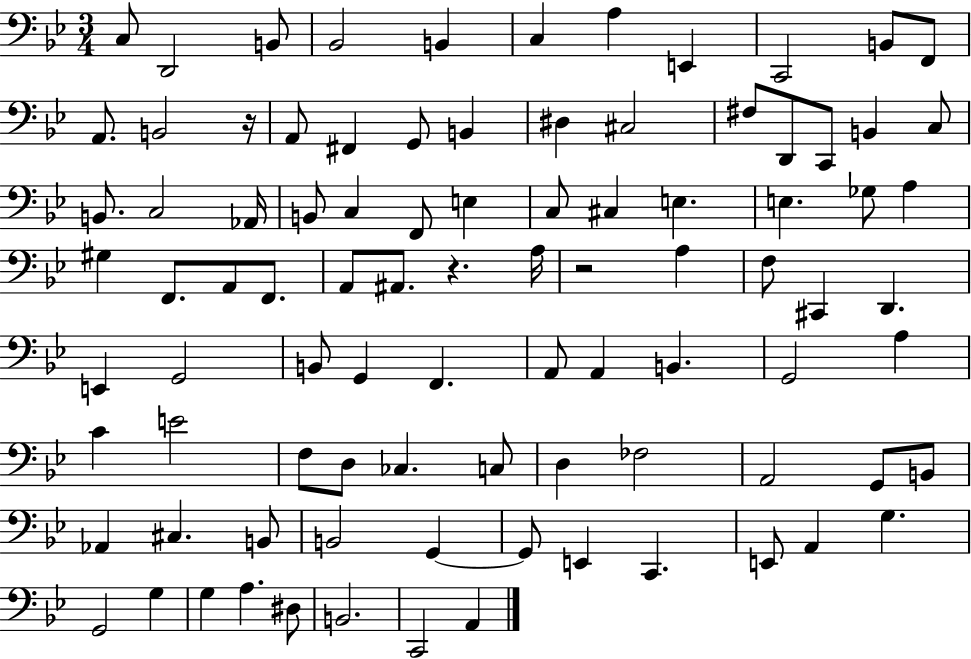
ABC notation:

X:1
T:
M:3/4
L:1/8
K:Bb clef=bass
C, D,,4 =B,, | B,,4 =B,,2 | C,2 A,2 =E,,2 | C,,4 =B,, F,, |
A,,3/2 =B,,4 z/2 | A,, ^F,,2 G,, =B,,2 | ^D,2 ^C,4 | ^F, D,, C,, =B,,2 C, |
=B,,3/2 C,4 _A,,/2 | =B,, C,2 F,, =E,2 | C, ^C,2 =E,3 | =E,3 _G, A,2 |
^G,2 F,,3/2 A,, F,,3/2 | A,, ^A,,3/2 z3 =A,/2 | z4 A,2 | F, ^C,,2 D,,3 |
=E,,2 G,,4 | =B,, G,,2 F,,3 | A,, A,,2 =B,,3 | G,,4 A,2 |
C2 =E4 | F, D, _C,3 =C, | D,2 _F,4 | A,,4 G,, =B,, |
_A,,2 ^C,3 =B,, | =B,,4 G,,2- | G,, =E,,2 C,,3 | =E,, A,,2 G,3 |
G,,4 G,2 | G,2 A,3 ^D, | =B,,6 | C,,4 A,,2 |]